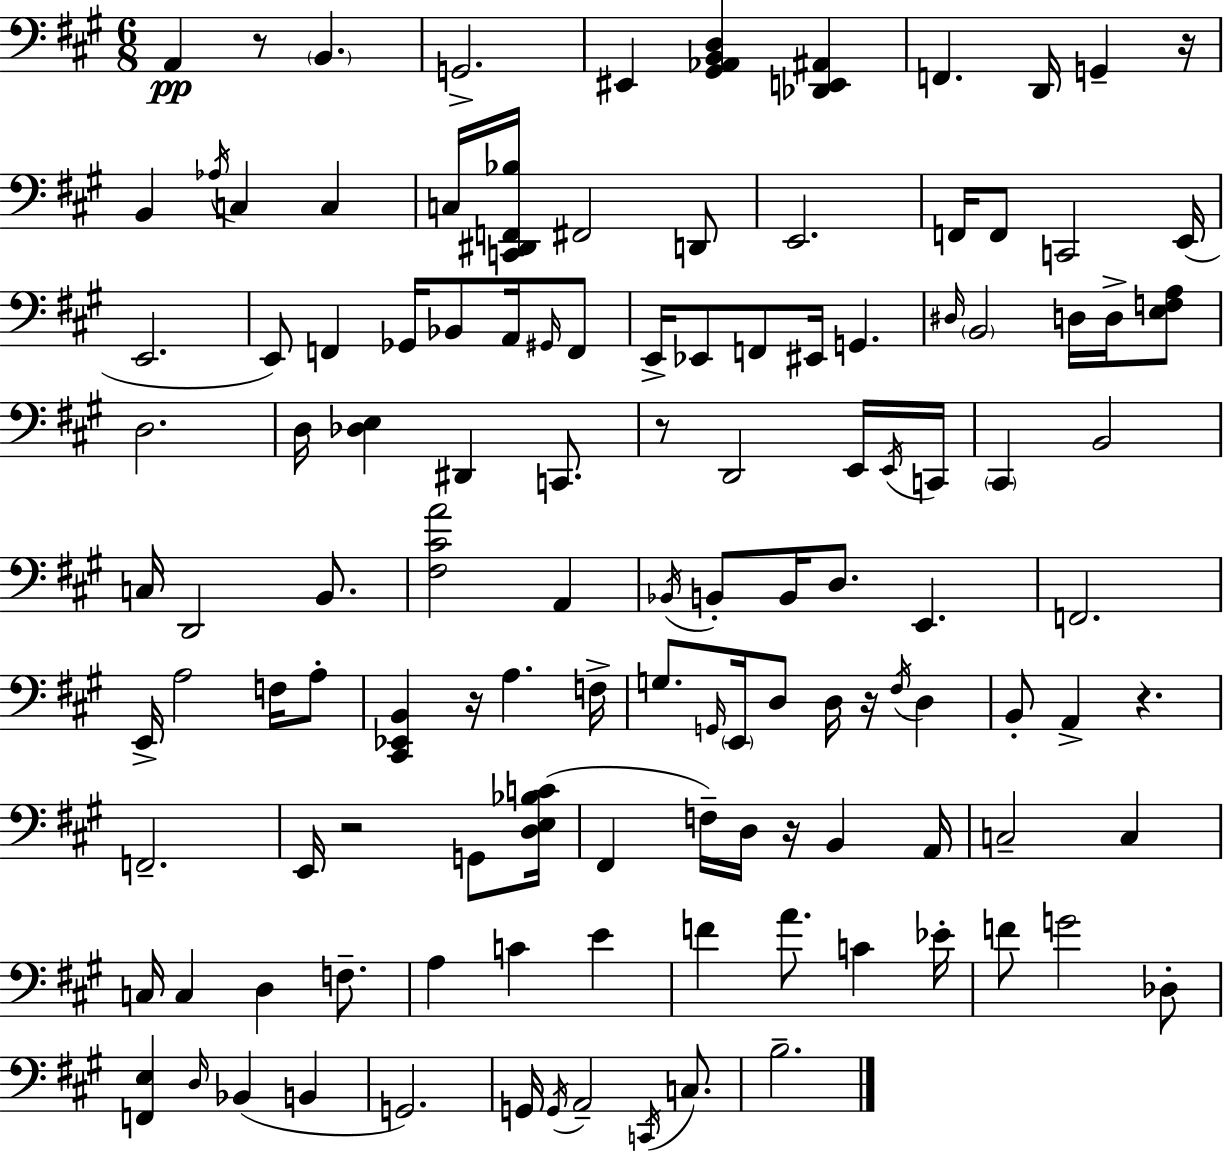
A2/q R/e B2/q. G2/h. E#2/q [G#2,Ab2,B2,D3]/q [Db2,E2,A#2]/q F2/q. D2/s G2/q R/s B2/q {Ab3/s} C3/q C3/q C3/s [C2,D#2,F2,Bb3]/s F#2/h D2/e E2/h. F2/s F2/e C2/h E2/s E2/h. E2/e F2/q Gb2/s Bb2/e A2/s {G#2/s} F2/e E2/s Eb2/e F2/e E#2/s G2/q. {D#3/s} B2/h D3/s D3/s [E3,F3,A3]/e D3/h. D3/s [Db3,E3]/q D#2/q C2/e. R/e D2/h E2/s {E2/s} C2/s C#2/q B2/h C3/s D2/h B2/e. [F#3,C#4,A4]/h A2/q {Bb2/s} B2/e B2/s D3/e. E2/q. F2/h. E2/s A3/h F3/s A3/e [C#2,Eb2,B2]/q R/s A3/q. F3/s G3/e. {G2/s} E2/s D3/e D3/s R/s {F#3/s} D3/q B2/e A2/q R/q. F2/h. E2/s R/h G2/e [D3,E3,Bb3,C4]/s F#2/q F3/s D3/s R/s B2/q A2/s C3/h C3/q C3/s C3/q D3/q F3/e. A3/q C4/q E4/q F4/q A4/e. C4/q Eb4/s F4/e G4/h Db3/e [F2,E3]/q {D3/s} Bb2/q B2/q G2/h. G2/s {G2/s} A2/h {C2/s} C3/e. B3/h.